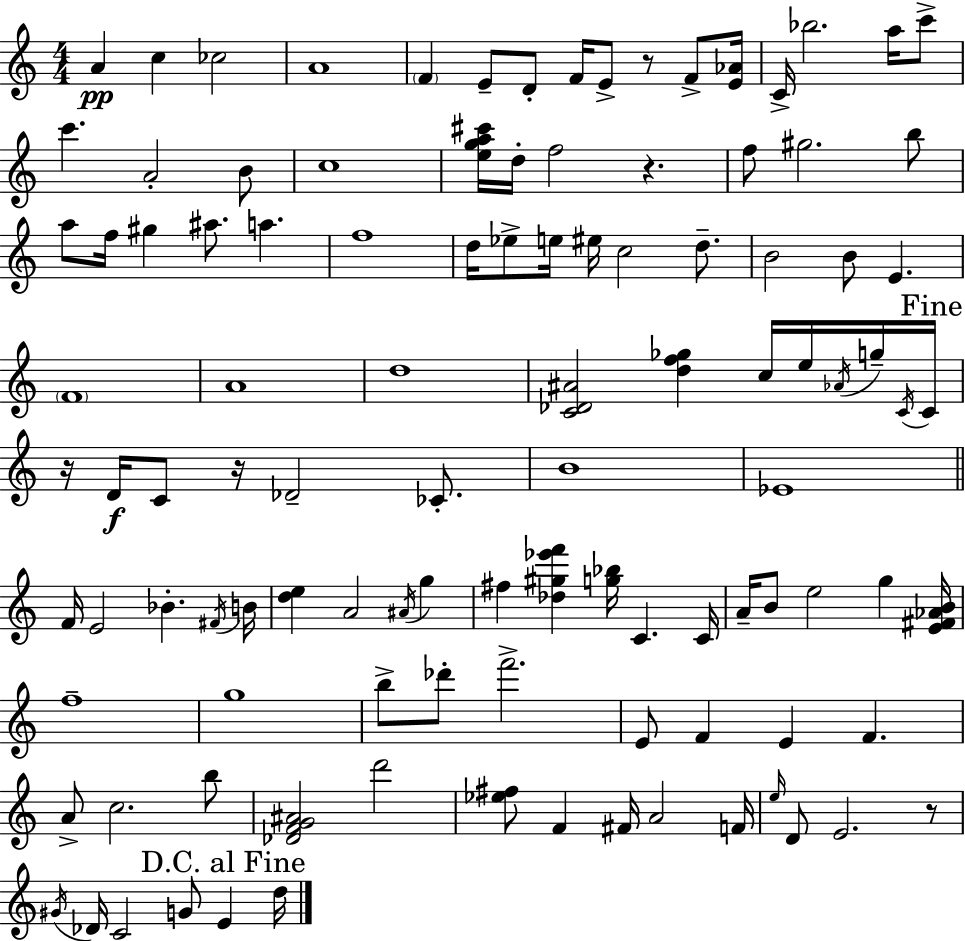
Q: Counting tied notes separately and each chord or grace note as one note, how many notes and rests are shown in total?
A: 109